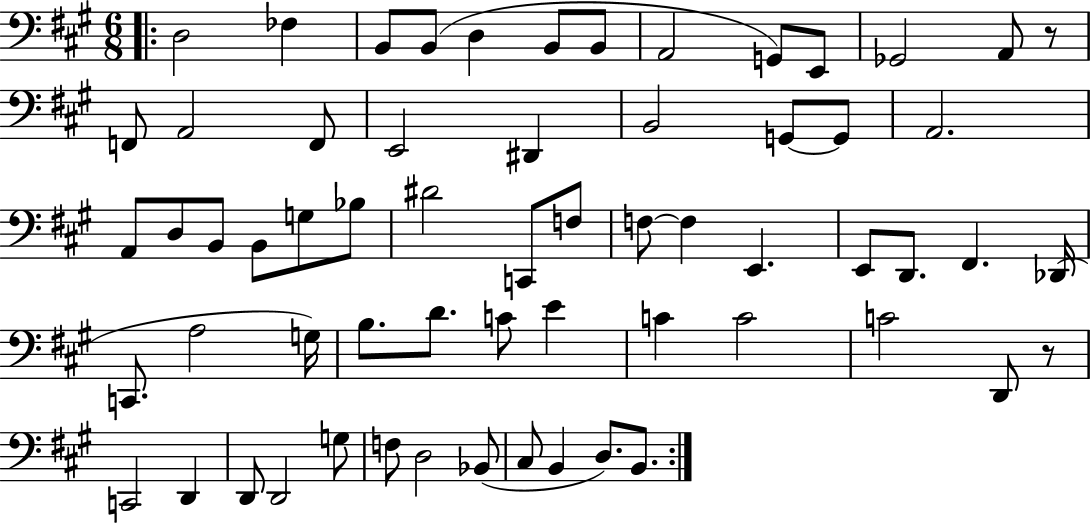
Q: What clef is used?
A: bass